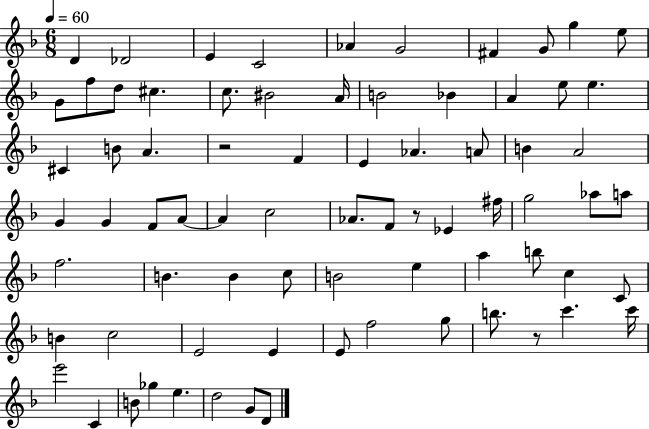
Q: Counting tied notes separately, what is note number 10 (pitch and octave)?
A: E5